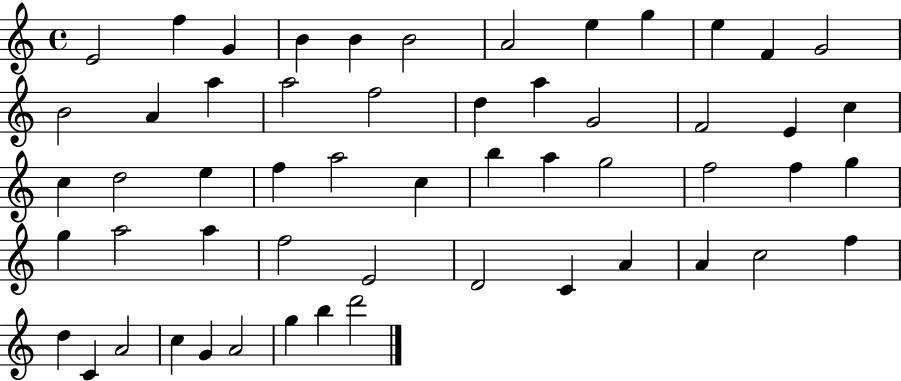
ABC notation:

X:1
T:
M:C
L:1/8
K:C
E4 f2 G2 | B2 B2 B4 | A4 e2 g2 | e2 F2 G4 |
B4 A2 a2 | a4 f4 | d2 a2 G4 | F4 E2 c2 |
c2 d4 e2 | f2 a4 c2 | b2 a2 g4 | f4 f2 g2 |
g2 a4 a2 | f4 E4 | D4 C2 A2 | A2 c4 f2 |
d2 C2 A4 | c2 G2 A4 | g2 b2 d'4 |]